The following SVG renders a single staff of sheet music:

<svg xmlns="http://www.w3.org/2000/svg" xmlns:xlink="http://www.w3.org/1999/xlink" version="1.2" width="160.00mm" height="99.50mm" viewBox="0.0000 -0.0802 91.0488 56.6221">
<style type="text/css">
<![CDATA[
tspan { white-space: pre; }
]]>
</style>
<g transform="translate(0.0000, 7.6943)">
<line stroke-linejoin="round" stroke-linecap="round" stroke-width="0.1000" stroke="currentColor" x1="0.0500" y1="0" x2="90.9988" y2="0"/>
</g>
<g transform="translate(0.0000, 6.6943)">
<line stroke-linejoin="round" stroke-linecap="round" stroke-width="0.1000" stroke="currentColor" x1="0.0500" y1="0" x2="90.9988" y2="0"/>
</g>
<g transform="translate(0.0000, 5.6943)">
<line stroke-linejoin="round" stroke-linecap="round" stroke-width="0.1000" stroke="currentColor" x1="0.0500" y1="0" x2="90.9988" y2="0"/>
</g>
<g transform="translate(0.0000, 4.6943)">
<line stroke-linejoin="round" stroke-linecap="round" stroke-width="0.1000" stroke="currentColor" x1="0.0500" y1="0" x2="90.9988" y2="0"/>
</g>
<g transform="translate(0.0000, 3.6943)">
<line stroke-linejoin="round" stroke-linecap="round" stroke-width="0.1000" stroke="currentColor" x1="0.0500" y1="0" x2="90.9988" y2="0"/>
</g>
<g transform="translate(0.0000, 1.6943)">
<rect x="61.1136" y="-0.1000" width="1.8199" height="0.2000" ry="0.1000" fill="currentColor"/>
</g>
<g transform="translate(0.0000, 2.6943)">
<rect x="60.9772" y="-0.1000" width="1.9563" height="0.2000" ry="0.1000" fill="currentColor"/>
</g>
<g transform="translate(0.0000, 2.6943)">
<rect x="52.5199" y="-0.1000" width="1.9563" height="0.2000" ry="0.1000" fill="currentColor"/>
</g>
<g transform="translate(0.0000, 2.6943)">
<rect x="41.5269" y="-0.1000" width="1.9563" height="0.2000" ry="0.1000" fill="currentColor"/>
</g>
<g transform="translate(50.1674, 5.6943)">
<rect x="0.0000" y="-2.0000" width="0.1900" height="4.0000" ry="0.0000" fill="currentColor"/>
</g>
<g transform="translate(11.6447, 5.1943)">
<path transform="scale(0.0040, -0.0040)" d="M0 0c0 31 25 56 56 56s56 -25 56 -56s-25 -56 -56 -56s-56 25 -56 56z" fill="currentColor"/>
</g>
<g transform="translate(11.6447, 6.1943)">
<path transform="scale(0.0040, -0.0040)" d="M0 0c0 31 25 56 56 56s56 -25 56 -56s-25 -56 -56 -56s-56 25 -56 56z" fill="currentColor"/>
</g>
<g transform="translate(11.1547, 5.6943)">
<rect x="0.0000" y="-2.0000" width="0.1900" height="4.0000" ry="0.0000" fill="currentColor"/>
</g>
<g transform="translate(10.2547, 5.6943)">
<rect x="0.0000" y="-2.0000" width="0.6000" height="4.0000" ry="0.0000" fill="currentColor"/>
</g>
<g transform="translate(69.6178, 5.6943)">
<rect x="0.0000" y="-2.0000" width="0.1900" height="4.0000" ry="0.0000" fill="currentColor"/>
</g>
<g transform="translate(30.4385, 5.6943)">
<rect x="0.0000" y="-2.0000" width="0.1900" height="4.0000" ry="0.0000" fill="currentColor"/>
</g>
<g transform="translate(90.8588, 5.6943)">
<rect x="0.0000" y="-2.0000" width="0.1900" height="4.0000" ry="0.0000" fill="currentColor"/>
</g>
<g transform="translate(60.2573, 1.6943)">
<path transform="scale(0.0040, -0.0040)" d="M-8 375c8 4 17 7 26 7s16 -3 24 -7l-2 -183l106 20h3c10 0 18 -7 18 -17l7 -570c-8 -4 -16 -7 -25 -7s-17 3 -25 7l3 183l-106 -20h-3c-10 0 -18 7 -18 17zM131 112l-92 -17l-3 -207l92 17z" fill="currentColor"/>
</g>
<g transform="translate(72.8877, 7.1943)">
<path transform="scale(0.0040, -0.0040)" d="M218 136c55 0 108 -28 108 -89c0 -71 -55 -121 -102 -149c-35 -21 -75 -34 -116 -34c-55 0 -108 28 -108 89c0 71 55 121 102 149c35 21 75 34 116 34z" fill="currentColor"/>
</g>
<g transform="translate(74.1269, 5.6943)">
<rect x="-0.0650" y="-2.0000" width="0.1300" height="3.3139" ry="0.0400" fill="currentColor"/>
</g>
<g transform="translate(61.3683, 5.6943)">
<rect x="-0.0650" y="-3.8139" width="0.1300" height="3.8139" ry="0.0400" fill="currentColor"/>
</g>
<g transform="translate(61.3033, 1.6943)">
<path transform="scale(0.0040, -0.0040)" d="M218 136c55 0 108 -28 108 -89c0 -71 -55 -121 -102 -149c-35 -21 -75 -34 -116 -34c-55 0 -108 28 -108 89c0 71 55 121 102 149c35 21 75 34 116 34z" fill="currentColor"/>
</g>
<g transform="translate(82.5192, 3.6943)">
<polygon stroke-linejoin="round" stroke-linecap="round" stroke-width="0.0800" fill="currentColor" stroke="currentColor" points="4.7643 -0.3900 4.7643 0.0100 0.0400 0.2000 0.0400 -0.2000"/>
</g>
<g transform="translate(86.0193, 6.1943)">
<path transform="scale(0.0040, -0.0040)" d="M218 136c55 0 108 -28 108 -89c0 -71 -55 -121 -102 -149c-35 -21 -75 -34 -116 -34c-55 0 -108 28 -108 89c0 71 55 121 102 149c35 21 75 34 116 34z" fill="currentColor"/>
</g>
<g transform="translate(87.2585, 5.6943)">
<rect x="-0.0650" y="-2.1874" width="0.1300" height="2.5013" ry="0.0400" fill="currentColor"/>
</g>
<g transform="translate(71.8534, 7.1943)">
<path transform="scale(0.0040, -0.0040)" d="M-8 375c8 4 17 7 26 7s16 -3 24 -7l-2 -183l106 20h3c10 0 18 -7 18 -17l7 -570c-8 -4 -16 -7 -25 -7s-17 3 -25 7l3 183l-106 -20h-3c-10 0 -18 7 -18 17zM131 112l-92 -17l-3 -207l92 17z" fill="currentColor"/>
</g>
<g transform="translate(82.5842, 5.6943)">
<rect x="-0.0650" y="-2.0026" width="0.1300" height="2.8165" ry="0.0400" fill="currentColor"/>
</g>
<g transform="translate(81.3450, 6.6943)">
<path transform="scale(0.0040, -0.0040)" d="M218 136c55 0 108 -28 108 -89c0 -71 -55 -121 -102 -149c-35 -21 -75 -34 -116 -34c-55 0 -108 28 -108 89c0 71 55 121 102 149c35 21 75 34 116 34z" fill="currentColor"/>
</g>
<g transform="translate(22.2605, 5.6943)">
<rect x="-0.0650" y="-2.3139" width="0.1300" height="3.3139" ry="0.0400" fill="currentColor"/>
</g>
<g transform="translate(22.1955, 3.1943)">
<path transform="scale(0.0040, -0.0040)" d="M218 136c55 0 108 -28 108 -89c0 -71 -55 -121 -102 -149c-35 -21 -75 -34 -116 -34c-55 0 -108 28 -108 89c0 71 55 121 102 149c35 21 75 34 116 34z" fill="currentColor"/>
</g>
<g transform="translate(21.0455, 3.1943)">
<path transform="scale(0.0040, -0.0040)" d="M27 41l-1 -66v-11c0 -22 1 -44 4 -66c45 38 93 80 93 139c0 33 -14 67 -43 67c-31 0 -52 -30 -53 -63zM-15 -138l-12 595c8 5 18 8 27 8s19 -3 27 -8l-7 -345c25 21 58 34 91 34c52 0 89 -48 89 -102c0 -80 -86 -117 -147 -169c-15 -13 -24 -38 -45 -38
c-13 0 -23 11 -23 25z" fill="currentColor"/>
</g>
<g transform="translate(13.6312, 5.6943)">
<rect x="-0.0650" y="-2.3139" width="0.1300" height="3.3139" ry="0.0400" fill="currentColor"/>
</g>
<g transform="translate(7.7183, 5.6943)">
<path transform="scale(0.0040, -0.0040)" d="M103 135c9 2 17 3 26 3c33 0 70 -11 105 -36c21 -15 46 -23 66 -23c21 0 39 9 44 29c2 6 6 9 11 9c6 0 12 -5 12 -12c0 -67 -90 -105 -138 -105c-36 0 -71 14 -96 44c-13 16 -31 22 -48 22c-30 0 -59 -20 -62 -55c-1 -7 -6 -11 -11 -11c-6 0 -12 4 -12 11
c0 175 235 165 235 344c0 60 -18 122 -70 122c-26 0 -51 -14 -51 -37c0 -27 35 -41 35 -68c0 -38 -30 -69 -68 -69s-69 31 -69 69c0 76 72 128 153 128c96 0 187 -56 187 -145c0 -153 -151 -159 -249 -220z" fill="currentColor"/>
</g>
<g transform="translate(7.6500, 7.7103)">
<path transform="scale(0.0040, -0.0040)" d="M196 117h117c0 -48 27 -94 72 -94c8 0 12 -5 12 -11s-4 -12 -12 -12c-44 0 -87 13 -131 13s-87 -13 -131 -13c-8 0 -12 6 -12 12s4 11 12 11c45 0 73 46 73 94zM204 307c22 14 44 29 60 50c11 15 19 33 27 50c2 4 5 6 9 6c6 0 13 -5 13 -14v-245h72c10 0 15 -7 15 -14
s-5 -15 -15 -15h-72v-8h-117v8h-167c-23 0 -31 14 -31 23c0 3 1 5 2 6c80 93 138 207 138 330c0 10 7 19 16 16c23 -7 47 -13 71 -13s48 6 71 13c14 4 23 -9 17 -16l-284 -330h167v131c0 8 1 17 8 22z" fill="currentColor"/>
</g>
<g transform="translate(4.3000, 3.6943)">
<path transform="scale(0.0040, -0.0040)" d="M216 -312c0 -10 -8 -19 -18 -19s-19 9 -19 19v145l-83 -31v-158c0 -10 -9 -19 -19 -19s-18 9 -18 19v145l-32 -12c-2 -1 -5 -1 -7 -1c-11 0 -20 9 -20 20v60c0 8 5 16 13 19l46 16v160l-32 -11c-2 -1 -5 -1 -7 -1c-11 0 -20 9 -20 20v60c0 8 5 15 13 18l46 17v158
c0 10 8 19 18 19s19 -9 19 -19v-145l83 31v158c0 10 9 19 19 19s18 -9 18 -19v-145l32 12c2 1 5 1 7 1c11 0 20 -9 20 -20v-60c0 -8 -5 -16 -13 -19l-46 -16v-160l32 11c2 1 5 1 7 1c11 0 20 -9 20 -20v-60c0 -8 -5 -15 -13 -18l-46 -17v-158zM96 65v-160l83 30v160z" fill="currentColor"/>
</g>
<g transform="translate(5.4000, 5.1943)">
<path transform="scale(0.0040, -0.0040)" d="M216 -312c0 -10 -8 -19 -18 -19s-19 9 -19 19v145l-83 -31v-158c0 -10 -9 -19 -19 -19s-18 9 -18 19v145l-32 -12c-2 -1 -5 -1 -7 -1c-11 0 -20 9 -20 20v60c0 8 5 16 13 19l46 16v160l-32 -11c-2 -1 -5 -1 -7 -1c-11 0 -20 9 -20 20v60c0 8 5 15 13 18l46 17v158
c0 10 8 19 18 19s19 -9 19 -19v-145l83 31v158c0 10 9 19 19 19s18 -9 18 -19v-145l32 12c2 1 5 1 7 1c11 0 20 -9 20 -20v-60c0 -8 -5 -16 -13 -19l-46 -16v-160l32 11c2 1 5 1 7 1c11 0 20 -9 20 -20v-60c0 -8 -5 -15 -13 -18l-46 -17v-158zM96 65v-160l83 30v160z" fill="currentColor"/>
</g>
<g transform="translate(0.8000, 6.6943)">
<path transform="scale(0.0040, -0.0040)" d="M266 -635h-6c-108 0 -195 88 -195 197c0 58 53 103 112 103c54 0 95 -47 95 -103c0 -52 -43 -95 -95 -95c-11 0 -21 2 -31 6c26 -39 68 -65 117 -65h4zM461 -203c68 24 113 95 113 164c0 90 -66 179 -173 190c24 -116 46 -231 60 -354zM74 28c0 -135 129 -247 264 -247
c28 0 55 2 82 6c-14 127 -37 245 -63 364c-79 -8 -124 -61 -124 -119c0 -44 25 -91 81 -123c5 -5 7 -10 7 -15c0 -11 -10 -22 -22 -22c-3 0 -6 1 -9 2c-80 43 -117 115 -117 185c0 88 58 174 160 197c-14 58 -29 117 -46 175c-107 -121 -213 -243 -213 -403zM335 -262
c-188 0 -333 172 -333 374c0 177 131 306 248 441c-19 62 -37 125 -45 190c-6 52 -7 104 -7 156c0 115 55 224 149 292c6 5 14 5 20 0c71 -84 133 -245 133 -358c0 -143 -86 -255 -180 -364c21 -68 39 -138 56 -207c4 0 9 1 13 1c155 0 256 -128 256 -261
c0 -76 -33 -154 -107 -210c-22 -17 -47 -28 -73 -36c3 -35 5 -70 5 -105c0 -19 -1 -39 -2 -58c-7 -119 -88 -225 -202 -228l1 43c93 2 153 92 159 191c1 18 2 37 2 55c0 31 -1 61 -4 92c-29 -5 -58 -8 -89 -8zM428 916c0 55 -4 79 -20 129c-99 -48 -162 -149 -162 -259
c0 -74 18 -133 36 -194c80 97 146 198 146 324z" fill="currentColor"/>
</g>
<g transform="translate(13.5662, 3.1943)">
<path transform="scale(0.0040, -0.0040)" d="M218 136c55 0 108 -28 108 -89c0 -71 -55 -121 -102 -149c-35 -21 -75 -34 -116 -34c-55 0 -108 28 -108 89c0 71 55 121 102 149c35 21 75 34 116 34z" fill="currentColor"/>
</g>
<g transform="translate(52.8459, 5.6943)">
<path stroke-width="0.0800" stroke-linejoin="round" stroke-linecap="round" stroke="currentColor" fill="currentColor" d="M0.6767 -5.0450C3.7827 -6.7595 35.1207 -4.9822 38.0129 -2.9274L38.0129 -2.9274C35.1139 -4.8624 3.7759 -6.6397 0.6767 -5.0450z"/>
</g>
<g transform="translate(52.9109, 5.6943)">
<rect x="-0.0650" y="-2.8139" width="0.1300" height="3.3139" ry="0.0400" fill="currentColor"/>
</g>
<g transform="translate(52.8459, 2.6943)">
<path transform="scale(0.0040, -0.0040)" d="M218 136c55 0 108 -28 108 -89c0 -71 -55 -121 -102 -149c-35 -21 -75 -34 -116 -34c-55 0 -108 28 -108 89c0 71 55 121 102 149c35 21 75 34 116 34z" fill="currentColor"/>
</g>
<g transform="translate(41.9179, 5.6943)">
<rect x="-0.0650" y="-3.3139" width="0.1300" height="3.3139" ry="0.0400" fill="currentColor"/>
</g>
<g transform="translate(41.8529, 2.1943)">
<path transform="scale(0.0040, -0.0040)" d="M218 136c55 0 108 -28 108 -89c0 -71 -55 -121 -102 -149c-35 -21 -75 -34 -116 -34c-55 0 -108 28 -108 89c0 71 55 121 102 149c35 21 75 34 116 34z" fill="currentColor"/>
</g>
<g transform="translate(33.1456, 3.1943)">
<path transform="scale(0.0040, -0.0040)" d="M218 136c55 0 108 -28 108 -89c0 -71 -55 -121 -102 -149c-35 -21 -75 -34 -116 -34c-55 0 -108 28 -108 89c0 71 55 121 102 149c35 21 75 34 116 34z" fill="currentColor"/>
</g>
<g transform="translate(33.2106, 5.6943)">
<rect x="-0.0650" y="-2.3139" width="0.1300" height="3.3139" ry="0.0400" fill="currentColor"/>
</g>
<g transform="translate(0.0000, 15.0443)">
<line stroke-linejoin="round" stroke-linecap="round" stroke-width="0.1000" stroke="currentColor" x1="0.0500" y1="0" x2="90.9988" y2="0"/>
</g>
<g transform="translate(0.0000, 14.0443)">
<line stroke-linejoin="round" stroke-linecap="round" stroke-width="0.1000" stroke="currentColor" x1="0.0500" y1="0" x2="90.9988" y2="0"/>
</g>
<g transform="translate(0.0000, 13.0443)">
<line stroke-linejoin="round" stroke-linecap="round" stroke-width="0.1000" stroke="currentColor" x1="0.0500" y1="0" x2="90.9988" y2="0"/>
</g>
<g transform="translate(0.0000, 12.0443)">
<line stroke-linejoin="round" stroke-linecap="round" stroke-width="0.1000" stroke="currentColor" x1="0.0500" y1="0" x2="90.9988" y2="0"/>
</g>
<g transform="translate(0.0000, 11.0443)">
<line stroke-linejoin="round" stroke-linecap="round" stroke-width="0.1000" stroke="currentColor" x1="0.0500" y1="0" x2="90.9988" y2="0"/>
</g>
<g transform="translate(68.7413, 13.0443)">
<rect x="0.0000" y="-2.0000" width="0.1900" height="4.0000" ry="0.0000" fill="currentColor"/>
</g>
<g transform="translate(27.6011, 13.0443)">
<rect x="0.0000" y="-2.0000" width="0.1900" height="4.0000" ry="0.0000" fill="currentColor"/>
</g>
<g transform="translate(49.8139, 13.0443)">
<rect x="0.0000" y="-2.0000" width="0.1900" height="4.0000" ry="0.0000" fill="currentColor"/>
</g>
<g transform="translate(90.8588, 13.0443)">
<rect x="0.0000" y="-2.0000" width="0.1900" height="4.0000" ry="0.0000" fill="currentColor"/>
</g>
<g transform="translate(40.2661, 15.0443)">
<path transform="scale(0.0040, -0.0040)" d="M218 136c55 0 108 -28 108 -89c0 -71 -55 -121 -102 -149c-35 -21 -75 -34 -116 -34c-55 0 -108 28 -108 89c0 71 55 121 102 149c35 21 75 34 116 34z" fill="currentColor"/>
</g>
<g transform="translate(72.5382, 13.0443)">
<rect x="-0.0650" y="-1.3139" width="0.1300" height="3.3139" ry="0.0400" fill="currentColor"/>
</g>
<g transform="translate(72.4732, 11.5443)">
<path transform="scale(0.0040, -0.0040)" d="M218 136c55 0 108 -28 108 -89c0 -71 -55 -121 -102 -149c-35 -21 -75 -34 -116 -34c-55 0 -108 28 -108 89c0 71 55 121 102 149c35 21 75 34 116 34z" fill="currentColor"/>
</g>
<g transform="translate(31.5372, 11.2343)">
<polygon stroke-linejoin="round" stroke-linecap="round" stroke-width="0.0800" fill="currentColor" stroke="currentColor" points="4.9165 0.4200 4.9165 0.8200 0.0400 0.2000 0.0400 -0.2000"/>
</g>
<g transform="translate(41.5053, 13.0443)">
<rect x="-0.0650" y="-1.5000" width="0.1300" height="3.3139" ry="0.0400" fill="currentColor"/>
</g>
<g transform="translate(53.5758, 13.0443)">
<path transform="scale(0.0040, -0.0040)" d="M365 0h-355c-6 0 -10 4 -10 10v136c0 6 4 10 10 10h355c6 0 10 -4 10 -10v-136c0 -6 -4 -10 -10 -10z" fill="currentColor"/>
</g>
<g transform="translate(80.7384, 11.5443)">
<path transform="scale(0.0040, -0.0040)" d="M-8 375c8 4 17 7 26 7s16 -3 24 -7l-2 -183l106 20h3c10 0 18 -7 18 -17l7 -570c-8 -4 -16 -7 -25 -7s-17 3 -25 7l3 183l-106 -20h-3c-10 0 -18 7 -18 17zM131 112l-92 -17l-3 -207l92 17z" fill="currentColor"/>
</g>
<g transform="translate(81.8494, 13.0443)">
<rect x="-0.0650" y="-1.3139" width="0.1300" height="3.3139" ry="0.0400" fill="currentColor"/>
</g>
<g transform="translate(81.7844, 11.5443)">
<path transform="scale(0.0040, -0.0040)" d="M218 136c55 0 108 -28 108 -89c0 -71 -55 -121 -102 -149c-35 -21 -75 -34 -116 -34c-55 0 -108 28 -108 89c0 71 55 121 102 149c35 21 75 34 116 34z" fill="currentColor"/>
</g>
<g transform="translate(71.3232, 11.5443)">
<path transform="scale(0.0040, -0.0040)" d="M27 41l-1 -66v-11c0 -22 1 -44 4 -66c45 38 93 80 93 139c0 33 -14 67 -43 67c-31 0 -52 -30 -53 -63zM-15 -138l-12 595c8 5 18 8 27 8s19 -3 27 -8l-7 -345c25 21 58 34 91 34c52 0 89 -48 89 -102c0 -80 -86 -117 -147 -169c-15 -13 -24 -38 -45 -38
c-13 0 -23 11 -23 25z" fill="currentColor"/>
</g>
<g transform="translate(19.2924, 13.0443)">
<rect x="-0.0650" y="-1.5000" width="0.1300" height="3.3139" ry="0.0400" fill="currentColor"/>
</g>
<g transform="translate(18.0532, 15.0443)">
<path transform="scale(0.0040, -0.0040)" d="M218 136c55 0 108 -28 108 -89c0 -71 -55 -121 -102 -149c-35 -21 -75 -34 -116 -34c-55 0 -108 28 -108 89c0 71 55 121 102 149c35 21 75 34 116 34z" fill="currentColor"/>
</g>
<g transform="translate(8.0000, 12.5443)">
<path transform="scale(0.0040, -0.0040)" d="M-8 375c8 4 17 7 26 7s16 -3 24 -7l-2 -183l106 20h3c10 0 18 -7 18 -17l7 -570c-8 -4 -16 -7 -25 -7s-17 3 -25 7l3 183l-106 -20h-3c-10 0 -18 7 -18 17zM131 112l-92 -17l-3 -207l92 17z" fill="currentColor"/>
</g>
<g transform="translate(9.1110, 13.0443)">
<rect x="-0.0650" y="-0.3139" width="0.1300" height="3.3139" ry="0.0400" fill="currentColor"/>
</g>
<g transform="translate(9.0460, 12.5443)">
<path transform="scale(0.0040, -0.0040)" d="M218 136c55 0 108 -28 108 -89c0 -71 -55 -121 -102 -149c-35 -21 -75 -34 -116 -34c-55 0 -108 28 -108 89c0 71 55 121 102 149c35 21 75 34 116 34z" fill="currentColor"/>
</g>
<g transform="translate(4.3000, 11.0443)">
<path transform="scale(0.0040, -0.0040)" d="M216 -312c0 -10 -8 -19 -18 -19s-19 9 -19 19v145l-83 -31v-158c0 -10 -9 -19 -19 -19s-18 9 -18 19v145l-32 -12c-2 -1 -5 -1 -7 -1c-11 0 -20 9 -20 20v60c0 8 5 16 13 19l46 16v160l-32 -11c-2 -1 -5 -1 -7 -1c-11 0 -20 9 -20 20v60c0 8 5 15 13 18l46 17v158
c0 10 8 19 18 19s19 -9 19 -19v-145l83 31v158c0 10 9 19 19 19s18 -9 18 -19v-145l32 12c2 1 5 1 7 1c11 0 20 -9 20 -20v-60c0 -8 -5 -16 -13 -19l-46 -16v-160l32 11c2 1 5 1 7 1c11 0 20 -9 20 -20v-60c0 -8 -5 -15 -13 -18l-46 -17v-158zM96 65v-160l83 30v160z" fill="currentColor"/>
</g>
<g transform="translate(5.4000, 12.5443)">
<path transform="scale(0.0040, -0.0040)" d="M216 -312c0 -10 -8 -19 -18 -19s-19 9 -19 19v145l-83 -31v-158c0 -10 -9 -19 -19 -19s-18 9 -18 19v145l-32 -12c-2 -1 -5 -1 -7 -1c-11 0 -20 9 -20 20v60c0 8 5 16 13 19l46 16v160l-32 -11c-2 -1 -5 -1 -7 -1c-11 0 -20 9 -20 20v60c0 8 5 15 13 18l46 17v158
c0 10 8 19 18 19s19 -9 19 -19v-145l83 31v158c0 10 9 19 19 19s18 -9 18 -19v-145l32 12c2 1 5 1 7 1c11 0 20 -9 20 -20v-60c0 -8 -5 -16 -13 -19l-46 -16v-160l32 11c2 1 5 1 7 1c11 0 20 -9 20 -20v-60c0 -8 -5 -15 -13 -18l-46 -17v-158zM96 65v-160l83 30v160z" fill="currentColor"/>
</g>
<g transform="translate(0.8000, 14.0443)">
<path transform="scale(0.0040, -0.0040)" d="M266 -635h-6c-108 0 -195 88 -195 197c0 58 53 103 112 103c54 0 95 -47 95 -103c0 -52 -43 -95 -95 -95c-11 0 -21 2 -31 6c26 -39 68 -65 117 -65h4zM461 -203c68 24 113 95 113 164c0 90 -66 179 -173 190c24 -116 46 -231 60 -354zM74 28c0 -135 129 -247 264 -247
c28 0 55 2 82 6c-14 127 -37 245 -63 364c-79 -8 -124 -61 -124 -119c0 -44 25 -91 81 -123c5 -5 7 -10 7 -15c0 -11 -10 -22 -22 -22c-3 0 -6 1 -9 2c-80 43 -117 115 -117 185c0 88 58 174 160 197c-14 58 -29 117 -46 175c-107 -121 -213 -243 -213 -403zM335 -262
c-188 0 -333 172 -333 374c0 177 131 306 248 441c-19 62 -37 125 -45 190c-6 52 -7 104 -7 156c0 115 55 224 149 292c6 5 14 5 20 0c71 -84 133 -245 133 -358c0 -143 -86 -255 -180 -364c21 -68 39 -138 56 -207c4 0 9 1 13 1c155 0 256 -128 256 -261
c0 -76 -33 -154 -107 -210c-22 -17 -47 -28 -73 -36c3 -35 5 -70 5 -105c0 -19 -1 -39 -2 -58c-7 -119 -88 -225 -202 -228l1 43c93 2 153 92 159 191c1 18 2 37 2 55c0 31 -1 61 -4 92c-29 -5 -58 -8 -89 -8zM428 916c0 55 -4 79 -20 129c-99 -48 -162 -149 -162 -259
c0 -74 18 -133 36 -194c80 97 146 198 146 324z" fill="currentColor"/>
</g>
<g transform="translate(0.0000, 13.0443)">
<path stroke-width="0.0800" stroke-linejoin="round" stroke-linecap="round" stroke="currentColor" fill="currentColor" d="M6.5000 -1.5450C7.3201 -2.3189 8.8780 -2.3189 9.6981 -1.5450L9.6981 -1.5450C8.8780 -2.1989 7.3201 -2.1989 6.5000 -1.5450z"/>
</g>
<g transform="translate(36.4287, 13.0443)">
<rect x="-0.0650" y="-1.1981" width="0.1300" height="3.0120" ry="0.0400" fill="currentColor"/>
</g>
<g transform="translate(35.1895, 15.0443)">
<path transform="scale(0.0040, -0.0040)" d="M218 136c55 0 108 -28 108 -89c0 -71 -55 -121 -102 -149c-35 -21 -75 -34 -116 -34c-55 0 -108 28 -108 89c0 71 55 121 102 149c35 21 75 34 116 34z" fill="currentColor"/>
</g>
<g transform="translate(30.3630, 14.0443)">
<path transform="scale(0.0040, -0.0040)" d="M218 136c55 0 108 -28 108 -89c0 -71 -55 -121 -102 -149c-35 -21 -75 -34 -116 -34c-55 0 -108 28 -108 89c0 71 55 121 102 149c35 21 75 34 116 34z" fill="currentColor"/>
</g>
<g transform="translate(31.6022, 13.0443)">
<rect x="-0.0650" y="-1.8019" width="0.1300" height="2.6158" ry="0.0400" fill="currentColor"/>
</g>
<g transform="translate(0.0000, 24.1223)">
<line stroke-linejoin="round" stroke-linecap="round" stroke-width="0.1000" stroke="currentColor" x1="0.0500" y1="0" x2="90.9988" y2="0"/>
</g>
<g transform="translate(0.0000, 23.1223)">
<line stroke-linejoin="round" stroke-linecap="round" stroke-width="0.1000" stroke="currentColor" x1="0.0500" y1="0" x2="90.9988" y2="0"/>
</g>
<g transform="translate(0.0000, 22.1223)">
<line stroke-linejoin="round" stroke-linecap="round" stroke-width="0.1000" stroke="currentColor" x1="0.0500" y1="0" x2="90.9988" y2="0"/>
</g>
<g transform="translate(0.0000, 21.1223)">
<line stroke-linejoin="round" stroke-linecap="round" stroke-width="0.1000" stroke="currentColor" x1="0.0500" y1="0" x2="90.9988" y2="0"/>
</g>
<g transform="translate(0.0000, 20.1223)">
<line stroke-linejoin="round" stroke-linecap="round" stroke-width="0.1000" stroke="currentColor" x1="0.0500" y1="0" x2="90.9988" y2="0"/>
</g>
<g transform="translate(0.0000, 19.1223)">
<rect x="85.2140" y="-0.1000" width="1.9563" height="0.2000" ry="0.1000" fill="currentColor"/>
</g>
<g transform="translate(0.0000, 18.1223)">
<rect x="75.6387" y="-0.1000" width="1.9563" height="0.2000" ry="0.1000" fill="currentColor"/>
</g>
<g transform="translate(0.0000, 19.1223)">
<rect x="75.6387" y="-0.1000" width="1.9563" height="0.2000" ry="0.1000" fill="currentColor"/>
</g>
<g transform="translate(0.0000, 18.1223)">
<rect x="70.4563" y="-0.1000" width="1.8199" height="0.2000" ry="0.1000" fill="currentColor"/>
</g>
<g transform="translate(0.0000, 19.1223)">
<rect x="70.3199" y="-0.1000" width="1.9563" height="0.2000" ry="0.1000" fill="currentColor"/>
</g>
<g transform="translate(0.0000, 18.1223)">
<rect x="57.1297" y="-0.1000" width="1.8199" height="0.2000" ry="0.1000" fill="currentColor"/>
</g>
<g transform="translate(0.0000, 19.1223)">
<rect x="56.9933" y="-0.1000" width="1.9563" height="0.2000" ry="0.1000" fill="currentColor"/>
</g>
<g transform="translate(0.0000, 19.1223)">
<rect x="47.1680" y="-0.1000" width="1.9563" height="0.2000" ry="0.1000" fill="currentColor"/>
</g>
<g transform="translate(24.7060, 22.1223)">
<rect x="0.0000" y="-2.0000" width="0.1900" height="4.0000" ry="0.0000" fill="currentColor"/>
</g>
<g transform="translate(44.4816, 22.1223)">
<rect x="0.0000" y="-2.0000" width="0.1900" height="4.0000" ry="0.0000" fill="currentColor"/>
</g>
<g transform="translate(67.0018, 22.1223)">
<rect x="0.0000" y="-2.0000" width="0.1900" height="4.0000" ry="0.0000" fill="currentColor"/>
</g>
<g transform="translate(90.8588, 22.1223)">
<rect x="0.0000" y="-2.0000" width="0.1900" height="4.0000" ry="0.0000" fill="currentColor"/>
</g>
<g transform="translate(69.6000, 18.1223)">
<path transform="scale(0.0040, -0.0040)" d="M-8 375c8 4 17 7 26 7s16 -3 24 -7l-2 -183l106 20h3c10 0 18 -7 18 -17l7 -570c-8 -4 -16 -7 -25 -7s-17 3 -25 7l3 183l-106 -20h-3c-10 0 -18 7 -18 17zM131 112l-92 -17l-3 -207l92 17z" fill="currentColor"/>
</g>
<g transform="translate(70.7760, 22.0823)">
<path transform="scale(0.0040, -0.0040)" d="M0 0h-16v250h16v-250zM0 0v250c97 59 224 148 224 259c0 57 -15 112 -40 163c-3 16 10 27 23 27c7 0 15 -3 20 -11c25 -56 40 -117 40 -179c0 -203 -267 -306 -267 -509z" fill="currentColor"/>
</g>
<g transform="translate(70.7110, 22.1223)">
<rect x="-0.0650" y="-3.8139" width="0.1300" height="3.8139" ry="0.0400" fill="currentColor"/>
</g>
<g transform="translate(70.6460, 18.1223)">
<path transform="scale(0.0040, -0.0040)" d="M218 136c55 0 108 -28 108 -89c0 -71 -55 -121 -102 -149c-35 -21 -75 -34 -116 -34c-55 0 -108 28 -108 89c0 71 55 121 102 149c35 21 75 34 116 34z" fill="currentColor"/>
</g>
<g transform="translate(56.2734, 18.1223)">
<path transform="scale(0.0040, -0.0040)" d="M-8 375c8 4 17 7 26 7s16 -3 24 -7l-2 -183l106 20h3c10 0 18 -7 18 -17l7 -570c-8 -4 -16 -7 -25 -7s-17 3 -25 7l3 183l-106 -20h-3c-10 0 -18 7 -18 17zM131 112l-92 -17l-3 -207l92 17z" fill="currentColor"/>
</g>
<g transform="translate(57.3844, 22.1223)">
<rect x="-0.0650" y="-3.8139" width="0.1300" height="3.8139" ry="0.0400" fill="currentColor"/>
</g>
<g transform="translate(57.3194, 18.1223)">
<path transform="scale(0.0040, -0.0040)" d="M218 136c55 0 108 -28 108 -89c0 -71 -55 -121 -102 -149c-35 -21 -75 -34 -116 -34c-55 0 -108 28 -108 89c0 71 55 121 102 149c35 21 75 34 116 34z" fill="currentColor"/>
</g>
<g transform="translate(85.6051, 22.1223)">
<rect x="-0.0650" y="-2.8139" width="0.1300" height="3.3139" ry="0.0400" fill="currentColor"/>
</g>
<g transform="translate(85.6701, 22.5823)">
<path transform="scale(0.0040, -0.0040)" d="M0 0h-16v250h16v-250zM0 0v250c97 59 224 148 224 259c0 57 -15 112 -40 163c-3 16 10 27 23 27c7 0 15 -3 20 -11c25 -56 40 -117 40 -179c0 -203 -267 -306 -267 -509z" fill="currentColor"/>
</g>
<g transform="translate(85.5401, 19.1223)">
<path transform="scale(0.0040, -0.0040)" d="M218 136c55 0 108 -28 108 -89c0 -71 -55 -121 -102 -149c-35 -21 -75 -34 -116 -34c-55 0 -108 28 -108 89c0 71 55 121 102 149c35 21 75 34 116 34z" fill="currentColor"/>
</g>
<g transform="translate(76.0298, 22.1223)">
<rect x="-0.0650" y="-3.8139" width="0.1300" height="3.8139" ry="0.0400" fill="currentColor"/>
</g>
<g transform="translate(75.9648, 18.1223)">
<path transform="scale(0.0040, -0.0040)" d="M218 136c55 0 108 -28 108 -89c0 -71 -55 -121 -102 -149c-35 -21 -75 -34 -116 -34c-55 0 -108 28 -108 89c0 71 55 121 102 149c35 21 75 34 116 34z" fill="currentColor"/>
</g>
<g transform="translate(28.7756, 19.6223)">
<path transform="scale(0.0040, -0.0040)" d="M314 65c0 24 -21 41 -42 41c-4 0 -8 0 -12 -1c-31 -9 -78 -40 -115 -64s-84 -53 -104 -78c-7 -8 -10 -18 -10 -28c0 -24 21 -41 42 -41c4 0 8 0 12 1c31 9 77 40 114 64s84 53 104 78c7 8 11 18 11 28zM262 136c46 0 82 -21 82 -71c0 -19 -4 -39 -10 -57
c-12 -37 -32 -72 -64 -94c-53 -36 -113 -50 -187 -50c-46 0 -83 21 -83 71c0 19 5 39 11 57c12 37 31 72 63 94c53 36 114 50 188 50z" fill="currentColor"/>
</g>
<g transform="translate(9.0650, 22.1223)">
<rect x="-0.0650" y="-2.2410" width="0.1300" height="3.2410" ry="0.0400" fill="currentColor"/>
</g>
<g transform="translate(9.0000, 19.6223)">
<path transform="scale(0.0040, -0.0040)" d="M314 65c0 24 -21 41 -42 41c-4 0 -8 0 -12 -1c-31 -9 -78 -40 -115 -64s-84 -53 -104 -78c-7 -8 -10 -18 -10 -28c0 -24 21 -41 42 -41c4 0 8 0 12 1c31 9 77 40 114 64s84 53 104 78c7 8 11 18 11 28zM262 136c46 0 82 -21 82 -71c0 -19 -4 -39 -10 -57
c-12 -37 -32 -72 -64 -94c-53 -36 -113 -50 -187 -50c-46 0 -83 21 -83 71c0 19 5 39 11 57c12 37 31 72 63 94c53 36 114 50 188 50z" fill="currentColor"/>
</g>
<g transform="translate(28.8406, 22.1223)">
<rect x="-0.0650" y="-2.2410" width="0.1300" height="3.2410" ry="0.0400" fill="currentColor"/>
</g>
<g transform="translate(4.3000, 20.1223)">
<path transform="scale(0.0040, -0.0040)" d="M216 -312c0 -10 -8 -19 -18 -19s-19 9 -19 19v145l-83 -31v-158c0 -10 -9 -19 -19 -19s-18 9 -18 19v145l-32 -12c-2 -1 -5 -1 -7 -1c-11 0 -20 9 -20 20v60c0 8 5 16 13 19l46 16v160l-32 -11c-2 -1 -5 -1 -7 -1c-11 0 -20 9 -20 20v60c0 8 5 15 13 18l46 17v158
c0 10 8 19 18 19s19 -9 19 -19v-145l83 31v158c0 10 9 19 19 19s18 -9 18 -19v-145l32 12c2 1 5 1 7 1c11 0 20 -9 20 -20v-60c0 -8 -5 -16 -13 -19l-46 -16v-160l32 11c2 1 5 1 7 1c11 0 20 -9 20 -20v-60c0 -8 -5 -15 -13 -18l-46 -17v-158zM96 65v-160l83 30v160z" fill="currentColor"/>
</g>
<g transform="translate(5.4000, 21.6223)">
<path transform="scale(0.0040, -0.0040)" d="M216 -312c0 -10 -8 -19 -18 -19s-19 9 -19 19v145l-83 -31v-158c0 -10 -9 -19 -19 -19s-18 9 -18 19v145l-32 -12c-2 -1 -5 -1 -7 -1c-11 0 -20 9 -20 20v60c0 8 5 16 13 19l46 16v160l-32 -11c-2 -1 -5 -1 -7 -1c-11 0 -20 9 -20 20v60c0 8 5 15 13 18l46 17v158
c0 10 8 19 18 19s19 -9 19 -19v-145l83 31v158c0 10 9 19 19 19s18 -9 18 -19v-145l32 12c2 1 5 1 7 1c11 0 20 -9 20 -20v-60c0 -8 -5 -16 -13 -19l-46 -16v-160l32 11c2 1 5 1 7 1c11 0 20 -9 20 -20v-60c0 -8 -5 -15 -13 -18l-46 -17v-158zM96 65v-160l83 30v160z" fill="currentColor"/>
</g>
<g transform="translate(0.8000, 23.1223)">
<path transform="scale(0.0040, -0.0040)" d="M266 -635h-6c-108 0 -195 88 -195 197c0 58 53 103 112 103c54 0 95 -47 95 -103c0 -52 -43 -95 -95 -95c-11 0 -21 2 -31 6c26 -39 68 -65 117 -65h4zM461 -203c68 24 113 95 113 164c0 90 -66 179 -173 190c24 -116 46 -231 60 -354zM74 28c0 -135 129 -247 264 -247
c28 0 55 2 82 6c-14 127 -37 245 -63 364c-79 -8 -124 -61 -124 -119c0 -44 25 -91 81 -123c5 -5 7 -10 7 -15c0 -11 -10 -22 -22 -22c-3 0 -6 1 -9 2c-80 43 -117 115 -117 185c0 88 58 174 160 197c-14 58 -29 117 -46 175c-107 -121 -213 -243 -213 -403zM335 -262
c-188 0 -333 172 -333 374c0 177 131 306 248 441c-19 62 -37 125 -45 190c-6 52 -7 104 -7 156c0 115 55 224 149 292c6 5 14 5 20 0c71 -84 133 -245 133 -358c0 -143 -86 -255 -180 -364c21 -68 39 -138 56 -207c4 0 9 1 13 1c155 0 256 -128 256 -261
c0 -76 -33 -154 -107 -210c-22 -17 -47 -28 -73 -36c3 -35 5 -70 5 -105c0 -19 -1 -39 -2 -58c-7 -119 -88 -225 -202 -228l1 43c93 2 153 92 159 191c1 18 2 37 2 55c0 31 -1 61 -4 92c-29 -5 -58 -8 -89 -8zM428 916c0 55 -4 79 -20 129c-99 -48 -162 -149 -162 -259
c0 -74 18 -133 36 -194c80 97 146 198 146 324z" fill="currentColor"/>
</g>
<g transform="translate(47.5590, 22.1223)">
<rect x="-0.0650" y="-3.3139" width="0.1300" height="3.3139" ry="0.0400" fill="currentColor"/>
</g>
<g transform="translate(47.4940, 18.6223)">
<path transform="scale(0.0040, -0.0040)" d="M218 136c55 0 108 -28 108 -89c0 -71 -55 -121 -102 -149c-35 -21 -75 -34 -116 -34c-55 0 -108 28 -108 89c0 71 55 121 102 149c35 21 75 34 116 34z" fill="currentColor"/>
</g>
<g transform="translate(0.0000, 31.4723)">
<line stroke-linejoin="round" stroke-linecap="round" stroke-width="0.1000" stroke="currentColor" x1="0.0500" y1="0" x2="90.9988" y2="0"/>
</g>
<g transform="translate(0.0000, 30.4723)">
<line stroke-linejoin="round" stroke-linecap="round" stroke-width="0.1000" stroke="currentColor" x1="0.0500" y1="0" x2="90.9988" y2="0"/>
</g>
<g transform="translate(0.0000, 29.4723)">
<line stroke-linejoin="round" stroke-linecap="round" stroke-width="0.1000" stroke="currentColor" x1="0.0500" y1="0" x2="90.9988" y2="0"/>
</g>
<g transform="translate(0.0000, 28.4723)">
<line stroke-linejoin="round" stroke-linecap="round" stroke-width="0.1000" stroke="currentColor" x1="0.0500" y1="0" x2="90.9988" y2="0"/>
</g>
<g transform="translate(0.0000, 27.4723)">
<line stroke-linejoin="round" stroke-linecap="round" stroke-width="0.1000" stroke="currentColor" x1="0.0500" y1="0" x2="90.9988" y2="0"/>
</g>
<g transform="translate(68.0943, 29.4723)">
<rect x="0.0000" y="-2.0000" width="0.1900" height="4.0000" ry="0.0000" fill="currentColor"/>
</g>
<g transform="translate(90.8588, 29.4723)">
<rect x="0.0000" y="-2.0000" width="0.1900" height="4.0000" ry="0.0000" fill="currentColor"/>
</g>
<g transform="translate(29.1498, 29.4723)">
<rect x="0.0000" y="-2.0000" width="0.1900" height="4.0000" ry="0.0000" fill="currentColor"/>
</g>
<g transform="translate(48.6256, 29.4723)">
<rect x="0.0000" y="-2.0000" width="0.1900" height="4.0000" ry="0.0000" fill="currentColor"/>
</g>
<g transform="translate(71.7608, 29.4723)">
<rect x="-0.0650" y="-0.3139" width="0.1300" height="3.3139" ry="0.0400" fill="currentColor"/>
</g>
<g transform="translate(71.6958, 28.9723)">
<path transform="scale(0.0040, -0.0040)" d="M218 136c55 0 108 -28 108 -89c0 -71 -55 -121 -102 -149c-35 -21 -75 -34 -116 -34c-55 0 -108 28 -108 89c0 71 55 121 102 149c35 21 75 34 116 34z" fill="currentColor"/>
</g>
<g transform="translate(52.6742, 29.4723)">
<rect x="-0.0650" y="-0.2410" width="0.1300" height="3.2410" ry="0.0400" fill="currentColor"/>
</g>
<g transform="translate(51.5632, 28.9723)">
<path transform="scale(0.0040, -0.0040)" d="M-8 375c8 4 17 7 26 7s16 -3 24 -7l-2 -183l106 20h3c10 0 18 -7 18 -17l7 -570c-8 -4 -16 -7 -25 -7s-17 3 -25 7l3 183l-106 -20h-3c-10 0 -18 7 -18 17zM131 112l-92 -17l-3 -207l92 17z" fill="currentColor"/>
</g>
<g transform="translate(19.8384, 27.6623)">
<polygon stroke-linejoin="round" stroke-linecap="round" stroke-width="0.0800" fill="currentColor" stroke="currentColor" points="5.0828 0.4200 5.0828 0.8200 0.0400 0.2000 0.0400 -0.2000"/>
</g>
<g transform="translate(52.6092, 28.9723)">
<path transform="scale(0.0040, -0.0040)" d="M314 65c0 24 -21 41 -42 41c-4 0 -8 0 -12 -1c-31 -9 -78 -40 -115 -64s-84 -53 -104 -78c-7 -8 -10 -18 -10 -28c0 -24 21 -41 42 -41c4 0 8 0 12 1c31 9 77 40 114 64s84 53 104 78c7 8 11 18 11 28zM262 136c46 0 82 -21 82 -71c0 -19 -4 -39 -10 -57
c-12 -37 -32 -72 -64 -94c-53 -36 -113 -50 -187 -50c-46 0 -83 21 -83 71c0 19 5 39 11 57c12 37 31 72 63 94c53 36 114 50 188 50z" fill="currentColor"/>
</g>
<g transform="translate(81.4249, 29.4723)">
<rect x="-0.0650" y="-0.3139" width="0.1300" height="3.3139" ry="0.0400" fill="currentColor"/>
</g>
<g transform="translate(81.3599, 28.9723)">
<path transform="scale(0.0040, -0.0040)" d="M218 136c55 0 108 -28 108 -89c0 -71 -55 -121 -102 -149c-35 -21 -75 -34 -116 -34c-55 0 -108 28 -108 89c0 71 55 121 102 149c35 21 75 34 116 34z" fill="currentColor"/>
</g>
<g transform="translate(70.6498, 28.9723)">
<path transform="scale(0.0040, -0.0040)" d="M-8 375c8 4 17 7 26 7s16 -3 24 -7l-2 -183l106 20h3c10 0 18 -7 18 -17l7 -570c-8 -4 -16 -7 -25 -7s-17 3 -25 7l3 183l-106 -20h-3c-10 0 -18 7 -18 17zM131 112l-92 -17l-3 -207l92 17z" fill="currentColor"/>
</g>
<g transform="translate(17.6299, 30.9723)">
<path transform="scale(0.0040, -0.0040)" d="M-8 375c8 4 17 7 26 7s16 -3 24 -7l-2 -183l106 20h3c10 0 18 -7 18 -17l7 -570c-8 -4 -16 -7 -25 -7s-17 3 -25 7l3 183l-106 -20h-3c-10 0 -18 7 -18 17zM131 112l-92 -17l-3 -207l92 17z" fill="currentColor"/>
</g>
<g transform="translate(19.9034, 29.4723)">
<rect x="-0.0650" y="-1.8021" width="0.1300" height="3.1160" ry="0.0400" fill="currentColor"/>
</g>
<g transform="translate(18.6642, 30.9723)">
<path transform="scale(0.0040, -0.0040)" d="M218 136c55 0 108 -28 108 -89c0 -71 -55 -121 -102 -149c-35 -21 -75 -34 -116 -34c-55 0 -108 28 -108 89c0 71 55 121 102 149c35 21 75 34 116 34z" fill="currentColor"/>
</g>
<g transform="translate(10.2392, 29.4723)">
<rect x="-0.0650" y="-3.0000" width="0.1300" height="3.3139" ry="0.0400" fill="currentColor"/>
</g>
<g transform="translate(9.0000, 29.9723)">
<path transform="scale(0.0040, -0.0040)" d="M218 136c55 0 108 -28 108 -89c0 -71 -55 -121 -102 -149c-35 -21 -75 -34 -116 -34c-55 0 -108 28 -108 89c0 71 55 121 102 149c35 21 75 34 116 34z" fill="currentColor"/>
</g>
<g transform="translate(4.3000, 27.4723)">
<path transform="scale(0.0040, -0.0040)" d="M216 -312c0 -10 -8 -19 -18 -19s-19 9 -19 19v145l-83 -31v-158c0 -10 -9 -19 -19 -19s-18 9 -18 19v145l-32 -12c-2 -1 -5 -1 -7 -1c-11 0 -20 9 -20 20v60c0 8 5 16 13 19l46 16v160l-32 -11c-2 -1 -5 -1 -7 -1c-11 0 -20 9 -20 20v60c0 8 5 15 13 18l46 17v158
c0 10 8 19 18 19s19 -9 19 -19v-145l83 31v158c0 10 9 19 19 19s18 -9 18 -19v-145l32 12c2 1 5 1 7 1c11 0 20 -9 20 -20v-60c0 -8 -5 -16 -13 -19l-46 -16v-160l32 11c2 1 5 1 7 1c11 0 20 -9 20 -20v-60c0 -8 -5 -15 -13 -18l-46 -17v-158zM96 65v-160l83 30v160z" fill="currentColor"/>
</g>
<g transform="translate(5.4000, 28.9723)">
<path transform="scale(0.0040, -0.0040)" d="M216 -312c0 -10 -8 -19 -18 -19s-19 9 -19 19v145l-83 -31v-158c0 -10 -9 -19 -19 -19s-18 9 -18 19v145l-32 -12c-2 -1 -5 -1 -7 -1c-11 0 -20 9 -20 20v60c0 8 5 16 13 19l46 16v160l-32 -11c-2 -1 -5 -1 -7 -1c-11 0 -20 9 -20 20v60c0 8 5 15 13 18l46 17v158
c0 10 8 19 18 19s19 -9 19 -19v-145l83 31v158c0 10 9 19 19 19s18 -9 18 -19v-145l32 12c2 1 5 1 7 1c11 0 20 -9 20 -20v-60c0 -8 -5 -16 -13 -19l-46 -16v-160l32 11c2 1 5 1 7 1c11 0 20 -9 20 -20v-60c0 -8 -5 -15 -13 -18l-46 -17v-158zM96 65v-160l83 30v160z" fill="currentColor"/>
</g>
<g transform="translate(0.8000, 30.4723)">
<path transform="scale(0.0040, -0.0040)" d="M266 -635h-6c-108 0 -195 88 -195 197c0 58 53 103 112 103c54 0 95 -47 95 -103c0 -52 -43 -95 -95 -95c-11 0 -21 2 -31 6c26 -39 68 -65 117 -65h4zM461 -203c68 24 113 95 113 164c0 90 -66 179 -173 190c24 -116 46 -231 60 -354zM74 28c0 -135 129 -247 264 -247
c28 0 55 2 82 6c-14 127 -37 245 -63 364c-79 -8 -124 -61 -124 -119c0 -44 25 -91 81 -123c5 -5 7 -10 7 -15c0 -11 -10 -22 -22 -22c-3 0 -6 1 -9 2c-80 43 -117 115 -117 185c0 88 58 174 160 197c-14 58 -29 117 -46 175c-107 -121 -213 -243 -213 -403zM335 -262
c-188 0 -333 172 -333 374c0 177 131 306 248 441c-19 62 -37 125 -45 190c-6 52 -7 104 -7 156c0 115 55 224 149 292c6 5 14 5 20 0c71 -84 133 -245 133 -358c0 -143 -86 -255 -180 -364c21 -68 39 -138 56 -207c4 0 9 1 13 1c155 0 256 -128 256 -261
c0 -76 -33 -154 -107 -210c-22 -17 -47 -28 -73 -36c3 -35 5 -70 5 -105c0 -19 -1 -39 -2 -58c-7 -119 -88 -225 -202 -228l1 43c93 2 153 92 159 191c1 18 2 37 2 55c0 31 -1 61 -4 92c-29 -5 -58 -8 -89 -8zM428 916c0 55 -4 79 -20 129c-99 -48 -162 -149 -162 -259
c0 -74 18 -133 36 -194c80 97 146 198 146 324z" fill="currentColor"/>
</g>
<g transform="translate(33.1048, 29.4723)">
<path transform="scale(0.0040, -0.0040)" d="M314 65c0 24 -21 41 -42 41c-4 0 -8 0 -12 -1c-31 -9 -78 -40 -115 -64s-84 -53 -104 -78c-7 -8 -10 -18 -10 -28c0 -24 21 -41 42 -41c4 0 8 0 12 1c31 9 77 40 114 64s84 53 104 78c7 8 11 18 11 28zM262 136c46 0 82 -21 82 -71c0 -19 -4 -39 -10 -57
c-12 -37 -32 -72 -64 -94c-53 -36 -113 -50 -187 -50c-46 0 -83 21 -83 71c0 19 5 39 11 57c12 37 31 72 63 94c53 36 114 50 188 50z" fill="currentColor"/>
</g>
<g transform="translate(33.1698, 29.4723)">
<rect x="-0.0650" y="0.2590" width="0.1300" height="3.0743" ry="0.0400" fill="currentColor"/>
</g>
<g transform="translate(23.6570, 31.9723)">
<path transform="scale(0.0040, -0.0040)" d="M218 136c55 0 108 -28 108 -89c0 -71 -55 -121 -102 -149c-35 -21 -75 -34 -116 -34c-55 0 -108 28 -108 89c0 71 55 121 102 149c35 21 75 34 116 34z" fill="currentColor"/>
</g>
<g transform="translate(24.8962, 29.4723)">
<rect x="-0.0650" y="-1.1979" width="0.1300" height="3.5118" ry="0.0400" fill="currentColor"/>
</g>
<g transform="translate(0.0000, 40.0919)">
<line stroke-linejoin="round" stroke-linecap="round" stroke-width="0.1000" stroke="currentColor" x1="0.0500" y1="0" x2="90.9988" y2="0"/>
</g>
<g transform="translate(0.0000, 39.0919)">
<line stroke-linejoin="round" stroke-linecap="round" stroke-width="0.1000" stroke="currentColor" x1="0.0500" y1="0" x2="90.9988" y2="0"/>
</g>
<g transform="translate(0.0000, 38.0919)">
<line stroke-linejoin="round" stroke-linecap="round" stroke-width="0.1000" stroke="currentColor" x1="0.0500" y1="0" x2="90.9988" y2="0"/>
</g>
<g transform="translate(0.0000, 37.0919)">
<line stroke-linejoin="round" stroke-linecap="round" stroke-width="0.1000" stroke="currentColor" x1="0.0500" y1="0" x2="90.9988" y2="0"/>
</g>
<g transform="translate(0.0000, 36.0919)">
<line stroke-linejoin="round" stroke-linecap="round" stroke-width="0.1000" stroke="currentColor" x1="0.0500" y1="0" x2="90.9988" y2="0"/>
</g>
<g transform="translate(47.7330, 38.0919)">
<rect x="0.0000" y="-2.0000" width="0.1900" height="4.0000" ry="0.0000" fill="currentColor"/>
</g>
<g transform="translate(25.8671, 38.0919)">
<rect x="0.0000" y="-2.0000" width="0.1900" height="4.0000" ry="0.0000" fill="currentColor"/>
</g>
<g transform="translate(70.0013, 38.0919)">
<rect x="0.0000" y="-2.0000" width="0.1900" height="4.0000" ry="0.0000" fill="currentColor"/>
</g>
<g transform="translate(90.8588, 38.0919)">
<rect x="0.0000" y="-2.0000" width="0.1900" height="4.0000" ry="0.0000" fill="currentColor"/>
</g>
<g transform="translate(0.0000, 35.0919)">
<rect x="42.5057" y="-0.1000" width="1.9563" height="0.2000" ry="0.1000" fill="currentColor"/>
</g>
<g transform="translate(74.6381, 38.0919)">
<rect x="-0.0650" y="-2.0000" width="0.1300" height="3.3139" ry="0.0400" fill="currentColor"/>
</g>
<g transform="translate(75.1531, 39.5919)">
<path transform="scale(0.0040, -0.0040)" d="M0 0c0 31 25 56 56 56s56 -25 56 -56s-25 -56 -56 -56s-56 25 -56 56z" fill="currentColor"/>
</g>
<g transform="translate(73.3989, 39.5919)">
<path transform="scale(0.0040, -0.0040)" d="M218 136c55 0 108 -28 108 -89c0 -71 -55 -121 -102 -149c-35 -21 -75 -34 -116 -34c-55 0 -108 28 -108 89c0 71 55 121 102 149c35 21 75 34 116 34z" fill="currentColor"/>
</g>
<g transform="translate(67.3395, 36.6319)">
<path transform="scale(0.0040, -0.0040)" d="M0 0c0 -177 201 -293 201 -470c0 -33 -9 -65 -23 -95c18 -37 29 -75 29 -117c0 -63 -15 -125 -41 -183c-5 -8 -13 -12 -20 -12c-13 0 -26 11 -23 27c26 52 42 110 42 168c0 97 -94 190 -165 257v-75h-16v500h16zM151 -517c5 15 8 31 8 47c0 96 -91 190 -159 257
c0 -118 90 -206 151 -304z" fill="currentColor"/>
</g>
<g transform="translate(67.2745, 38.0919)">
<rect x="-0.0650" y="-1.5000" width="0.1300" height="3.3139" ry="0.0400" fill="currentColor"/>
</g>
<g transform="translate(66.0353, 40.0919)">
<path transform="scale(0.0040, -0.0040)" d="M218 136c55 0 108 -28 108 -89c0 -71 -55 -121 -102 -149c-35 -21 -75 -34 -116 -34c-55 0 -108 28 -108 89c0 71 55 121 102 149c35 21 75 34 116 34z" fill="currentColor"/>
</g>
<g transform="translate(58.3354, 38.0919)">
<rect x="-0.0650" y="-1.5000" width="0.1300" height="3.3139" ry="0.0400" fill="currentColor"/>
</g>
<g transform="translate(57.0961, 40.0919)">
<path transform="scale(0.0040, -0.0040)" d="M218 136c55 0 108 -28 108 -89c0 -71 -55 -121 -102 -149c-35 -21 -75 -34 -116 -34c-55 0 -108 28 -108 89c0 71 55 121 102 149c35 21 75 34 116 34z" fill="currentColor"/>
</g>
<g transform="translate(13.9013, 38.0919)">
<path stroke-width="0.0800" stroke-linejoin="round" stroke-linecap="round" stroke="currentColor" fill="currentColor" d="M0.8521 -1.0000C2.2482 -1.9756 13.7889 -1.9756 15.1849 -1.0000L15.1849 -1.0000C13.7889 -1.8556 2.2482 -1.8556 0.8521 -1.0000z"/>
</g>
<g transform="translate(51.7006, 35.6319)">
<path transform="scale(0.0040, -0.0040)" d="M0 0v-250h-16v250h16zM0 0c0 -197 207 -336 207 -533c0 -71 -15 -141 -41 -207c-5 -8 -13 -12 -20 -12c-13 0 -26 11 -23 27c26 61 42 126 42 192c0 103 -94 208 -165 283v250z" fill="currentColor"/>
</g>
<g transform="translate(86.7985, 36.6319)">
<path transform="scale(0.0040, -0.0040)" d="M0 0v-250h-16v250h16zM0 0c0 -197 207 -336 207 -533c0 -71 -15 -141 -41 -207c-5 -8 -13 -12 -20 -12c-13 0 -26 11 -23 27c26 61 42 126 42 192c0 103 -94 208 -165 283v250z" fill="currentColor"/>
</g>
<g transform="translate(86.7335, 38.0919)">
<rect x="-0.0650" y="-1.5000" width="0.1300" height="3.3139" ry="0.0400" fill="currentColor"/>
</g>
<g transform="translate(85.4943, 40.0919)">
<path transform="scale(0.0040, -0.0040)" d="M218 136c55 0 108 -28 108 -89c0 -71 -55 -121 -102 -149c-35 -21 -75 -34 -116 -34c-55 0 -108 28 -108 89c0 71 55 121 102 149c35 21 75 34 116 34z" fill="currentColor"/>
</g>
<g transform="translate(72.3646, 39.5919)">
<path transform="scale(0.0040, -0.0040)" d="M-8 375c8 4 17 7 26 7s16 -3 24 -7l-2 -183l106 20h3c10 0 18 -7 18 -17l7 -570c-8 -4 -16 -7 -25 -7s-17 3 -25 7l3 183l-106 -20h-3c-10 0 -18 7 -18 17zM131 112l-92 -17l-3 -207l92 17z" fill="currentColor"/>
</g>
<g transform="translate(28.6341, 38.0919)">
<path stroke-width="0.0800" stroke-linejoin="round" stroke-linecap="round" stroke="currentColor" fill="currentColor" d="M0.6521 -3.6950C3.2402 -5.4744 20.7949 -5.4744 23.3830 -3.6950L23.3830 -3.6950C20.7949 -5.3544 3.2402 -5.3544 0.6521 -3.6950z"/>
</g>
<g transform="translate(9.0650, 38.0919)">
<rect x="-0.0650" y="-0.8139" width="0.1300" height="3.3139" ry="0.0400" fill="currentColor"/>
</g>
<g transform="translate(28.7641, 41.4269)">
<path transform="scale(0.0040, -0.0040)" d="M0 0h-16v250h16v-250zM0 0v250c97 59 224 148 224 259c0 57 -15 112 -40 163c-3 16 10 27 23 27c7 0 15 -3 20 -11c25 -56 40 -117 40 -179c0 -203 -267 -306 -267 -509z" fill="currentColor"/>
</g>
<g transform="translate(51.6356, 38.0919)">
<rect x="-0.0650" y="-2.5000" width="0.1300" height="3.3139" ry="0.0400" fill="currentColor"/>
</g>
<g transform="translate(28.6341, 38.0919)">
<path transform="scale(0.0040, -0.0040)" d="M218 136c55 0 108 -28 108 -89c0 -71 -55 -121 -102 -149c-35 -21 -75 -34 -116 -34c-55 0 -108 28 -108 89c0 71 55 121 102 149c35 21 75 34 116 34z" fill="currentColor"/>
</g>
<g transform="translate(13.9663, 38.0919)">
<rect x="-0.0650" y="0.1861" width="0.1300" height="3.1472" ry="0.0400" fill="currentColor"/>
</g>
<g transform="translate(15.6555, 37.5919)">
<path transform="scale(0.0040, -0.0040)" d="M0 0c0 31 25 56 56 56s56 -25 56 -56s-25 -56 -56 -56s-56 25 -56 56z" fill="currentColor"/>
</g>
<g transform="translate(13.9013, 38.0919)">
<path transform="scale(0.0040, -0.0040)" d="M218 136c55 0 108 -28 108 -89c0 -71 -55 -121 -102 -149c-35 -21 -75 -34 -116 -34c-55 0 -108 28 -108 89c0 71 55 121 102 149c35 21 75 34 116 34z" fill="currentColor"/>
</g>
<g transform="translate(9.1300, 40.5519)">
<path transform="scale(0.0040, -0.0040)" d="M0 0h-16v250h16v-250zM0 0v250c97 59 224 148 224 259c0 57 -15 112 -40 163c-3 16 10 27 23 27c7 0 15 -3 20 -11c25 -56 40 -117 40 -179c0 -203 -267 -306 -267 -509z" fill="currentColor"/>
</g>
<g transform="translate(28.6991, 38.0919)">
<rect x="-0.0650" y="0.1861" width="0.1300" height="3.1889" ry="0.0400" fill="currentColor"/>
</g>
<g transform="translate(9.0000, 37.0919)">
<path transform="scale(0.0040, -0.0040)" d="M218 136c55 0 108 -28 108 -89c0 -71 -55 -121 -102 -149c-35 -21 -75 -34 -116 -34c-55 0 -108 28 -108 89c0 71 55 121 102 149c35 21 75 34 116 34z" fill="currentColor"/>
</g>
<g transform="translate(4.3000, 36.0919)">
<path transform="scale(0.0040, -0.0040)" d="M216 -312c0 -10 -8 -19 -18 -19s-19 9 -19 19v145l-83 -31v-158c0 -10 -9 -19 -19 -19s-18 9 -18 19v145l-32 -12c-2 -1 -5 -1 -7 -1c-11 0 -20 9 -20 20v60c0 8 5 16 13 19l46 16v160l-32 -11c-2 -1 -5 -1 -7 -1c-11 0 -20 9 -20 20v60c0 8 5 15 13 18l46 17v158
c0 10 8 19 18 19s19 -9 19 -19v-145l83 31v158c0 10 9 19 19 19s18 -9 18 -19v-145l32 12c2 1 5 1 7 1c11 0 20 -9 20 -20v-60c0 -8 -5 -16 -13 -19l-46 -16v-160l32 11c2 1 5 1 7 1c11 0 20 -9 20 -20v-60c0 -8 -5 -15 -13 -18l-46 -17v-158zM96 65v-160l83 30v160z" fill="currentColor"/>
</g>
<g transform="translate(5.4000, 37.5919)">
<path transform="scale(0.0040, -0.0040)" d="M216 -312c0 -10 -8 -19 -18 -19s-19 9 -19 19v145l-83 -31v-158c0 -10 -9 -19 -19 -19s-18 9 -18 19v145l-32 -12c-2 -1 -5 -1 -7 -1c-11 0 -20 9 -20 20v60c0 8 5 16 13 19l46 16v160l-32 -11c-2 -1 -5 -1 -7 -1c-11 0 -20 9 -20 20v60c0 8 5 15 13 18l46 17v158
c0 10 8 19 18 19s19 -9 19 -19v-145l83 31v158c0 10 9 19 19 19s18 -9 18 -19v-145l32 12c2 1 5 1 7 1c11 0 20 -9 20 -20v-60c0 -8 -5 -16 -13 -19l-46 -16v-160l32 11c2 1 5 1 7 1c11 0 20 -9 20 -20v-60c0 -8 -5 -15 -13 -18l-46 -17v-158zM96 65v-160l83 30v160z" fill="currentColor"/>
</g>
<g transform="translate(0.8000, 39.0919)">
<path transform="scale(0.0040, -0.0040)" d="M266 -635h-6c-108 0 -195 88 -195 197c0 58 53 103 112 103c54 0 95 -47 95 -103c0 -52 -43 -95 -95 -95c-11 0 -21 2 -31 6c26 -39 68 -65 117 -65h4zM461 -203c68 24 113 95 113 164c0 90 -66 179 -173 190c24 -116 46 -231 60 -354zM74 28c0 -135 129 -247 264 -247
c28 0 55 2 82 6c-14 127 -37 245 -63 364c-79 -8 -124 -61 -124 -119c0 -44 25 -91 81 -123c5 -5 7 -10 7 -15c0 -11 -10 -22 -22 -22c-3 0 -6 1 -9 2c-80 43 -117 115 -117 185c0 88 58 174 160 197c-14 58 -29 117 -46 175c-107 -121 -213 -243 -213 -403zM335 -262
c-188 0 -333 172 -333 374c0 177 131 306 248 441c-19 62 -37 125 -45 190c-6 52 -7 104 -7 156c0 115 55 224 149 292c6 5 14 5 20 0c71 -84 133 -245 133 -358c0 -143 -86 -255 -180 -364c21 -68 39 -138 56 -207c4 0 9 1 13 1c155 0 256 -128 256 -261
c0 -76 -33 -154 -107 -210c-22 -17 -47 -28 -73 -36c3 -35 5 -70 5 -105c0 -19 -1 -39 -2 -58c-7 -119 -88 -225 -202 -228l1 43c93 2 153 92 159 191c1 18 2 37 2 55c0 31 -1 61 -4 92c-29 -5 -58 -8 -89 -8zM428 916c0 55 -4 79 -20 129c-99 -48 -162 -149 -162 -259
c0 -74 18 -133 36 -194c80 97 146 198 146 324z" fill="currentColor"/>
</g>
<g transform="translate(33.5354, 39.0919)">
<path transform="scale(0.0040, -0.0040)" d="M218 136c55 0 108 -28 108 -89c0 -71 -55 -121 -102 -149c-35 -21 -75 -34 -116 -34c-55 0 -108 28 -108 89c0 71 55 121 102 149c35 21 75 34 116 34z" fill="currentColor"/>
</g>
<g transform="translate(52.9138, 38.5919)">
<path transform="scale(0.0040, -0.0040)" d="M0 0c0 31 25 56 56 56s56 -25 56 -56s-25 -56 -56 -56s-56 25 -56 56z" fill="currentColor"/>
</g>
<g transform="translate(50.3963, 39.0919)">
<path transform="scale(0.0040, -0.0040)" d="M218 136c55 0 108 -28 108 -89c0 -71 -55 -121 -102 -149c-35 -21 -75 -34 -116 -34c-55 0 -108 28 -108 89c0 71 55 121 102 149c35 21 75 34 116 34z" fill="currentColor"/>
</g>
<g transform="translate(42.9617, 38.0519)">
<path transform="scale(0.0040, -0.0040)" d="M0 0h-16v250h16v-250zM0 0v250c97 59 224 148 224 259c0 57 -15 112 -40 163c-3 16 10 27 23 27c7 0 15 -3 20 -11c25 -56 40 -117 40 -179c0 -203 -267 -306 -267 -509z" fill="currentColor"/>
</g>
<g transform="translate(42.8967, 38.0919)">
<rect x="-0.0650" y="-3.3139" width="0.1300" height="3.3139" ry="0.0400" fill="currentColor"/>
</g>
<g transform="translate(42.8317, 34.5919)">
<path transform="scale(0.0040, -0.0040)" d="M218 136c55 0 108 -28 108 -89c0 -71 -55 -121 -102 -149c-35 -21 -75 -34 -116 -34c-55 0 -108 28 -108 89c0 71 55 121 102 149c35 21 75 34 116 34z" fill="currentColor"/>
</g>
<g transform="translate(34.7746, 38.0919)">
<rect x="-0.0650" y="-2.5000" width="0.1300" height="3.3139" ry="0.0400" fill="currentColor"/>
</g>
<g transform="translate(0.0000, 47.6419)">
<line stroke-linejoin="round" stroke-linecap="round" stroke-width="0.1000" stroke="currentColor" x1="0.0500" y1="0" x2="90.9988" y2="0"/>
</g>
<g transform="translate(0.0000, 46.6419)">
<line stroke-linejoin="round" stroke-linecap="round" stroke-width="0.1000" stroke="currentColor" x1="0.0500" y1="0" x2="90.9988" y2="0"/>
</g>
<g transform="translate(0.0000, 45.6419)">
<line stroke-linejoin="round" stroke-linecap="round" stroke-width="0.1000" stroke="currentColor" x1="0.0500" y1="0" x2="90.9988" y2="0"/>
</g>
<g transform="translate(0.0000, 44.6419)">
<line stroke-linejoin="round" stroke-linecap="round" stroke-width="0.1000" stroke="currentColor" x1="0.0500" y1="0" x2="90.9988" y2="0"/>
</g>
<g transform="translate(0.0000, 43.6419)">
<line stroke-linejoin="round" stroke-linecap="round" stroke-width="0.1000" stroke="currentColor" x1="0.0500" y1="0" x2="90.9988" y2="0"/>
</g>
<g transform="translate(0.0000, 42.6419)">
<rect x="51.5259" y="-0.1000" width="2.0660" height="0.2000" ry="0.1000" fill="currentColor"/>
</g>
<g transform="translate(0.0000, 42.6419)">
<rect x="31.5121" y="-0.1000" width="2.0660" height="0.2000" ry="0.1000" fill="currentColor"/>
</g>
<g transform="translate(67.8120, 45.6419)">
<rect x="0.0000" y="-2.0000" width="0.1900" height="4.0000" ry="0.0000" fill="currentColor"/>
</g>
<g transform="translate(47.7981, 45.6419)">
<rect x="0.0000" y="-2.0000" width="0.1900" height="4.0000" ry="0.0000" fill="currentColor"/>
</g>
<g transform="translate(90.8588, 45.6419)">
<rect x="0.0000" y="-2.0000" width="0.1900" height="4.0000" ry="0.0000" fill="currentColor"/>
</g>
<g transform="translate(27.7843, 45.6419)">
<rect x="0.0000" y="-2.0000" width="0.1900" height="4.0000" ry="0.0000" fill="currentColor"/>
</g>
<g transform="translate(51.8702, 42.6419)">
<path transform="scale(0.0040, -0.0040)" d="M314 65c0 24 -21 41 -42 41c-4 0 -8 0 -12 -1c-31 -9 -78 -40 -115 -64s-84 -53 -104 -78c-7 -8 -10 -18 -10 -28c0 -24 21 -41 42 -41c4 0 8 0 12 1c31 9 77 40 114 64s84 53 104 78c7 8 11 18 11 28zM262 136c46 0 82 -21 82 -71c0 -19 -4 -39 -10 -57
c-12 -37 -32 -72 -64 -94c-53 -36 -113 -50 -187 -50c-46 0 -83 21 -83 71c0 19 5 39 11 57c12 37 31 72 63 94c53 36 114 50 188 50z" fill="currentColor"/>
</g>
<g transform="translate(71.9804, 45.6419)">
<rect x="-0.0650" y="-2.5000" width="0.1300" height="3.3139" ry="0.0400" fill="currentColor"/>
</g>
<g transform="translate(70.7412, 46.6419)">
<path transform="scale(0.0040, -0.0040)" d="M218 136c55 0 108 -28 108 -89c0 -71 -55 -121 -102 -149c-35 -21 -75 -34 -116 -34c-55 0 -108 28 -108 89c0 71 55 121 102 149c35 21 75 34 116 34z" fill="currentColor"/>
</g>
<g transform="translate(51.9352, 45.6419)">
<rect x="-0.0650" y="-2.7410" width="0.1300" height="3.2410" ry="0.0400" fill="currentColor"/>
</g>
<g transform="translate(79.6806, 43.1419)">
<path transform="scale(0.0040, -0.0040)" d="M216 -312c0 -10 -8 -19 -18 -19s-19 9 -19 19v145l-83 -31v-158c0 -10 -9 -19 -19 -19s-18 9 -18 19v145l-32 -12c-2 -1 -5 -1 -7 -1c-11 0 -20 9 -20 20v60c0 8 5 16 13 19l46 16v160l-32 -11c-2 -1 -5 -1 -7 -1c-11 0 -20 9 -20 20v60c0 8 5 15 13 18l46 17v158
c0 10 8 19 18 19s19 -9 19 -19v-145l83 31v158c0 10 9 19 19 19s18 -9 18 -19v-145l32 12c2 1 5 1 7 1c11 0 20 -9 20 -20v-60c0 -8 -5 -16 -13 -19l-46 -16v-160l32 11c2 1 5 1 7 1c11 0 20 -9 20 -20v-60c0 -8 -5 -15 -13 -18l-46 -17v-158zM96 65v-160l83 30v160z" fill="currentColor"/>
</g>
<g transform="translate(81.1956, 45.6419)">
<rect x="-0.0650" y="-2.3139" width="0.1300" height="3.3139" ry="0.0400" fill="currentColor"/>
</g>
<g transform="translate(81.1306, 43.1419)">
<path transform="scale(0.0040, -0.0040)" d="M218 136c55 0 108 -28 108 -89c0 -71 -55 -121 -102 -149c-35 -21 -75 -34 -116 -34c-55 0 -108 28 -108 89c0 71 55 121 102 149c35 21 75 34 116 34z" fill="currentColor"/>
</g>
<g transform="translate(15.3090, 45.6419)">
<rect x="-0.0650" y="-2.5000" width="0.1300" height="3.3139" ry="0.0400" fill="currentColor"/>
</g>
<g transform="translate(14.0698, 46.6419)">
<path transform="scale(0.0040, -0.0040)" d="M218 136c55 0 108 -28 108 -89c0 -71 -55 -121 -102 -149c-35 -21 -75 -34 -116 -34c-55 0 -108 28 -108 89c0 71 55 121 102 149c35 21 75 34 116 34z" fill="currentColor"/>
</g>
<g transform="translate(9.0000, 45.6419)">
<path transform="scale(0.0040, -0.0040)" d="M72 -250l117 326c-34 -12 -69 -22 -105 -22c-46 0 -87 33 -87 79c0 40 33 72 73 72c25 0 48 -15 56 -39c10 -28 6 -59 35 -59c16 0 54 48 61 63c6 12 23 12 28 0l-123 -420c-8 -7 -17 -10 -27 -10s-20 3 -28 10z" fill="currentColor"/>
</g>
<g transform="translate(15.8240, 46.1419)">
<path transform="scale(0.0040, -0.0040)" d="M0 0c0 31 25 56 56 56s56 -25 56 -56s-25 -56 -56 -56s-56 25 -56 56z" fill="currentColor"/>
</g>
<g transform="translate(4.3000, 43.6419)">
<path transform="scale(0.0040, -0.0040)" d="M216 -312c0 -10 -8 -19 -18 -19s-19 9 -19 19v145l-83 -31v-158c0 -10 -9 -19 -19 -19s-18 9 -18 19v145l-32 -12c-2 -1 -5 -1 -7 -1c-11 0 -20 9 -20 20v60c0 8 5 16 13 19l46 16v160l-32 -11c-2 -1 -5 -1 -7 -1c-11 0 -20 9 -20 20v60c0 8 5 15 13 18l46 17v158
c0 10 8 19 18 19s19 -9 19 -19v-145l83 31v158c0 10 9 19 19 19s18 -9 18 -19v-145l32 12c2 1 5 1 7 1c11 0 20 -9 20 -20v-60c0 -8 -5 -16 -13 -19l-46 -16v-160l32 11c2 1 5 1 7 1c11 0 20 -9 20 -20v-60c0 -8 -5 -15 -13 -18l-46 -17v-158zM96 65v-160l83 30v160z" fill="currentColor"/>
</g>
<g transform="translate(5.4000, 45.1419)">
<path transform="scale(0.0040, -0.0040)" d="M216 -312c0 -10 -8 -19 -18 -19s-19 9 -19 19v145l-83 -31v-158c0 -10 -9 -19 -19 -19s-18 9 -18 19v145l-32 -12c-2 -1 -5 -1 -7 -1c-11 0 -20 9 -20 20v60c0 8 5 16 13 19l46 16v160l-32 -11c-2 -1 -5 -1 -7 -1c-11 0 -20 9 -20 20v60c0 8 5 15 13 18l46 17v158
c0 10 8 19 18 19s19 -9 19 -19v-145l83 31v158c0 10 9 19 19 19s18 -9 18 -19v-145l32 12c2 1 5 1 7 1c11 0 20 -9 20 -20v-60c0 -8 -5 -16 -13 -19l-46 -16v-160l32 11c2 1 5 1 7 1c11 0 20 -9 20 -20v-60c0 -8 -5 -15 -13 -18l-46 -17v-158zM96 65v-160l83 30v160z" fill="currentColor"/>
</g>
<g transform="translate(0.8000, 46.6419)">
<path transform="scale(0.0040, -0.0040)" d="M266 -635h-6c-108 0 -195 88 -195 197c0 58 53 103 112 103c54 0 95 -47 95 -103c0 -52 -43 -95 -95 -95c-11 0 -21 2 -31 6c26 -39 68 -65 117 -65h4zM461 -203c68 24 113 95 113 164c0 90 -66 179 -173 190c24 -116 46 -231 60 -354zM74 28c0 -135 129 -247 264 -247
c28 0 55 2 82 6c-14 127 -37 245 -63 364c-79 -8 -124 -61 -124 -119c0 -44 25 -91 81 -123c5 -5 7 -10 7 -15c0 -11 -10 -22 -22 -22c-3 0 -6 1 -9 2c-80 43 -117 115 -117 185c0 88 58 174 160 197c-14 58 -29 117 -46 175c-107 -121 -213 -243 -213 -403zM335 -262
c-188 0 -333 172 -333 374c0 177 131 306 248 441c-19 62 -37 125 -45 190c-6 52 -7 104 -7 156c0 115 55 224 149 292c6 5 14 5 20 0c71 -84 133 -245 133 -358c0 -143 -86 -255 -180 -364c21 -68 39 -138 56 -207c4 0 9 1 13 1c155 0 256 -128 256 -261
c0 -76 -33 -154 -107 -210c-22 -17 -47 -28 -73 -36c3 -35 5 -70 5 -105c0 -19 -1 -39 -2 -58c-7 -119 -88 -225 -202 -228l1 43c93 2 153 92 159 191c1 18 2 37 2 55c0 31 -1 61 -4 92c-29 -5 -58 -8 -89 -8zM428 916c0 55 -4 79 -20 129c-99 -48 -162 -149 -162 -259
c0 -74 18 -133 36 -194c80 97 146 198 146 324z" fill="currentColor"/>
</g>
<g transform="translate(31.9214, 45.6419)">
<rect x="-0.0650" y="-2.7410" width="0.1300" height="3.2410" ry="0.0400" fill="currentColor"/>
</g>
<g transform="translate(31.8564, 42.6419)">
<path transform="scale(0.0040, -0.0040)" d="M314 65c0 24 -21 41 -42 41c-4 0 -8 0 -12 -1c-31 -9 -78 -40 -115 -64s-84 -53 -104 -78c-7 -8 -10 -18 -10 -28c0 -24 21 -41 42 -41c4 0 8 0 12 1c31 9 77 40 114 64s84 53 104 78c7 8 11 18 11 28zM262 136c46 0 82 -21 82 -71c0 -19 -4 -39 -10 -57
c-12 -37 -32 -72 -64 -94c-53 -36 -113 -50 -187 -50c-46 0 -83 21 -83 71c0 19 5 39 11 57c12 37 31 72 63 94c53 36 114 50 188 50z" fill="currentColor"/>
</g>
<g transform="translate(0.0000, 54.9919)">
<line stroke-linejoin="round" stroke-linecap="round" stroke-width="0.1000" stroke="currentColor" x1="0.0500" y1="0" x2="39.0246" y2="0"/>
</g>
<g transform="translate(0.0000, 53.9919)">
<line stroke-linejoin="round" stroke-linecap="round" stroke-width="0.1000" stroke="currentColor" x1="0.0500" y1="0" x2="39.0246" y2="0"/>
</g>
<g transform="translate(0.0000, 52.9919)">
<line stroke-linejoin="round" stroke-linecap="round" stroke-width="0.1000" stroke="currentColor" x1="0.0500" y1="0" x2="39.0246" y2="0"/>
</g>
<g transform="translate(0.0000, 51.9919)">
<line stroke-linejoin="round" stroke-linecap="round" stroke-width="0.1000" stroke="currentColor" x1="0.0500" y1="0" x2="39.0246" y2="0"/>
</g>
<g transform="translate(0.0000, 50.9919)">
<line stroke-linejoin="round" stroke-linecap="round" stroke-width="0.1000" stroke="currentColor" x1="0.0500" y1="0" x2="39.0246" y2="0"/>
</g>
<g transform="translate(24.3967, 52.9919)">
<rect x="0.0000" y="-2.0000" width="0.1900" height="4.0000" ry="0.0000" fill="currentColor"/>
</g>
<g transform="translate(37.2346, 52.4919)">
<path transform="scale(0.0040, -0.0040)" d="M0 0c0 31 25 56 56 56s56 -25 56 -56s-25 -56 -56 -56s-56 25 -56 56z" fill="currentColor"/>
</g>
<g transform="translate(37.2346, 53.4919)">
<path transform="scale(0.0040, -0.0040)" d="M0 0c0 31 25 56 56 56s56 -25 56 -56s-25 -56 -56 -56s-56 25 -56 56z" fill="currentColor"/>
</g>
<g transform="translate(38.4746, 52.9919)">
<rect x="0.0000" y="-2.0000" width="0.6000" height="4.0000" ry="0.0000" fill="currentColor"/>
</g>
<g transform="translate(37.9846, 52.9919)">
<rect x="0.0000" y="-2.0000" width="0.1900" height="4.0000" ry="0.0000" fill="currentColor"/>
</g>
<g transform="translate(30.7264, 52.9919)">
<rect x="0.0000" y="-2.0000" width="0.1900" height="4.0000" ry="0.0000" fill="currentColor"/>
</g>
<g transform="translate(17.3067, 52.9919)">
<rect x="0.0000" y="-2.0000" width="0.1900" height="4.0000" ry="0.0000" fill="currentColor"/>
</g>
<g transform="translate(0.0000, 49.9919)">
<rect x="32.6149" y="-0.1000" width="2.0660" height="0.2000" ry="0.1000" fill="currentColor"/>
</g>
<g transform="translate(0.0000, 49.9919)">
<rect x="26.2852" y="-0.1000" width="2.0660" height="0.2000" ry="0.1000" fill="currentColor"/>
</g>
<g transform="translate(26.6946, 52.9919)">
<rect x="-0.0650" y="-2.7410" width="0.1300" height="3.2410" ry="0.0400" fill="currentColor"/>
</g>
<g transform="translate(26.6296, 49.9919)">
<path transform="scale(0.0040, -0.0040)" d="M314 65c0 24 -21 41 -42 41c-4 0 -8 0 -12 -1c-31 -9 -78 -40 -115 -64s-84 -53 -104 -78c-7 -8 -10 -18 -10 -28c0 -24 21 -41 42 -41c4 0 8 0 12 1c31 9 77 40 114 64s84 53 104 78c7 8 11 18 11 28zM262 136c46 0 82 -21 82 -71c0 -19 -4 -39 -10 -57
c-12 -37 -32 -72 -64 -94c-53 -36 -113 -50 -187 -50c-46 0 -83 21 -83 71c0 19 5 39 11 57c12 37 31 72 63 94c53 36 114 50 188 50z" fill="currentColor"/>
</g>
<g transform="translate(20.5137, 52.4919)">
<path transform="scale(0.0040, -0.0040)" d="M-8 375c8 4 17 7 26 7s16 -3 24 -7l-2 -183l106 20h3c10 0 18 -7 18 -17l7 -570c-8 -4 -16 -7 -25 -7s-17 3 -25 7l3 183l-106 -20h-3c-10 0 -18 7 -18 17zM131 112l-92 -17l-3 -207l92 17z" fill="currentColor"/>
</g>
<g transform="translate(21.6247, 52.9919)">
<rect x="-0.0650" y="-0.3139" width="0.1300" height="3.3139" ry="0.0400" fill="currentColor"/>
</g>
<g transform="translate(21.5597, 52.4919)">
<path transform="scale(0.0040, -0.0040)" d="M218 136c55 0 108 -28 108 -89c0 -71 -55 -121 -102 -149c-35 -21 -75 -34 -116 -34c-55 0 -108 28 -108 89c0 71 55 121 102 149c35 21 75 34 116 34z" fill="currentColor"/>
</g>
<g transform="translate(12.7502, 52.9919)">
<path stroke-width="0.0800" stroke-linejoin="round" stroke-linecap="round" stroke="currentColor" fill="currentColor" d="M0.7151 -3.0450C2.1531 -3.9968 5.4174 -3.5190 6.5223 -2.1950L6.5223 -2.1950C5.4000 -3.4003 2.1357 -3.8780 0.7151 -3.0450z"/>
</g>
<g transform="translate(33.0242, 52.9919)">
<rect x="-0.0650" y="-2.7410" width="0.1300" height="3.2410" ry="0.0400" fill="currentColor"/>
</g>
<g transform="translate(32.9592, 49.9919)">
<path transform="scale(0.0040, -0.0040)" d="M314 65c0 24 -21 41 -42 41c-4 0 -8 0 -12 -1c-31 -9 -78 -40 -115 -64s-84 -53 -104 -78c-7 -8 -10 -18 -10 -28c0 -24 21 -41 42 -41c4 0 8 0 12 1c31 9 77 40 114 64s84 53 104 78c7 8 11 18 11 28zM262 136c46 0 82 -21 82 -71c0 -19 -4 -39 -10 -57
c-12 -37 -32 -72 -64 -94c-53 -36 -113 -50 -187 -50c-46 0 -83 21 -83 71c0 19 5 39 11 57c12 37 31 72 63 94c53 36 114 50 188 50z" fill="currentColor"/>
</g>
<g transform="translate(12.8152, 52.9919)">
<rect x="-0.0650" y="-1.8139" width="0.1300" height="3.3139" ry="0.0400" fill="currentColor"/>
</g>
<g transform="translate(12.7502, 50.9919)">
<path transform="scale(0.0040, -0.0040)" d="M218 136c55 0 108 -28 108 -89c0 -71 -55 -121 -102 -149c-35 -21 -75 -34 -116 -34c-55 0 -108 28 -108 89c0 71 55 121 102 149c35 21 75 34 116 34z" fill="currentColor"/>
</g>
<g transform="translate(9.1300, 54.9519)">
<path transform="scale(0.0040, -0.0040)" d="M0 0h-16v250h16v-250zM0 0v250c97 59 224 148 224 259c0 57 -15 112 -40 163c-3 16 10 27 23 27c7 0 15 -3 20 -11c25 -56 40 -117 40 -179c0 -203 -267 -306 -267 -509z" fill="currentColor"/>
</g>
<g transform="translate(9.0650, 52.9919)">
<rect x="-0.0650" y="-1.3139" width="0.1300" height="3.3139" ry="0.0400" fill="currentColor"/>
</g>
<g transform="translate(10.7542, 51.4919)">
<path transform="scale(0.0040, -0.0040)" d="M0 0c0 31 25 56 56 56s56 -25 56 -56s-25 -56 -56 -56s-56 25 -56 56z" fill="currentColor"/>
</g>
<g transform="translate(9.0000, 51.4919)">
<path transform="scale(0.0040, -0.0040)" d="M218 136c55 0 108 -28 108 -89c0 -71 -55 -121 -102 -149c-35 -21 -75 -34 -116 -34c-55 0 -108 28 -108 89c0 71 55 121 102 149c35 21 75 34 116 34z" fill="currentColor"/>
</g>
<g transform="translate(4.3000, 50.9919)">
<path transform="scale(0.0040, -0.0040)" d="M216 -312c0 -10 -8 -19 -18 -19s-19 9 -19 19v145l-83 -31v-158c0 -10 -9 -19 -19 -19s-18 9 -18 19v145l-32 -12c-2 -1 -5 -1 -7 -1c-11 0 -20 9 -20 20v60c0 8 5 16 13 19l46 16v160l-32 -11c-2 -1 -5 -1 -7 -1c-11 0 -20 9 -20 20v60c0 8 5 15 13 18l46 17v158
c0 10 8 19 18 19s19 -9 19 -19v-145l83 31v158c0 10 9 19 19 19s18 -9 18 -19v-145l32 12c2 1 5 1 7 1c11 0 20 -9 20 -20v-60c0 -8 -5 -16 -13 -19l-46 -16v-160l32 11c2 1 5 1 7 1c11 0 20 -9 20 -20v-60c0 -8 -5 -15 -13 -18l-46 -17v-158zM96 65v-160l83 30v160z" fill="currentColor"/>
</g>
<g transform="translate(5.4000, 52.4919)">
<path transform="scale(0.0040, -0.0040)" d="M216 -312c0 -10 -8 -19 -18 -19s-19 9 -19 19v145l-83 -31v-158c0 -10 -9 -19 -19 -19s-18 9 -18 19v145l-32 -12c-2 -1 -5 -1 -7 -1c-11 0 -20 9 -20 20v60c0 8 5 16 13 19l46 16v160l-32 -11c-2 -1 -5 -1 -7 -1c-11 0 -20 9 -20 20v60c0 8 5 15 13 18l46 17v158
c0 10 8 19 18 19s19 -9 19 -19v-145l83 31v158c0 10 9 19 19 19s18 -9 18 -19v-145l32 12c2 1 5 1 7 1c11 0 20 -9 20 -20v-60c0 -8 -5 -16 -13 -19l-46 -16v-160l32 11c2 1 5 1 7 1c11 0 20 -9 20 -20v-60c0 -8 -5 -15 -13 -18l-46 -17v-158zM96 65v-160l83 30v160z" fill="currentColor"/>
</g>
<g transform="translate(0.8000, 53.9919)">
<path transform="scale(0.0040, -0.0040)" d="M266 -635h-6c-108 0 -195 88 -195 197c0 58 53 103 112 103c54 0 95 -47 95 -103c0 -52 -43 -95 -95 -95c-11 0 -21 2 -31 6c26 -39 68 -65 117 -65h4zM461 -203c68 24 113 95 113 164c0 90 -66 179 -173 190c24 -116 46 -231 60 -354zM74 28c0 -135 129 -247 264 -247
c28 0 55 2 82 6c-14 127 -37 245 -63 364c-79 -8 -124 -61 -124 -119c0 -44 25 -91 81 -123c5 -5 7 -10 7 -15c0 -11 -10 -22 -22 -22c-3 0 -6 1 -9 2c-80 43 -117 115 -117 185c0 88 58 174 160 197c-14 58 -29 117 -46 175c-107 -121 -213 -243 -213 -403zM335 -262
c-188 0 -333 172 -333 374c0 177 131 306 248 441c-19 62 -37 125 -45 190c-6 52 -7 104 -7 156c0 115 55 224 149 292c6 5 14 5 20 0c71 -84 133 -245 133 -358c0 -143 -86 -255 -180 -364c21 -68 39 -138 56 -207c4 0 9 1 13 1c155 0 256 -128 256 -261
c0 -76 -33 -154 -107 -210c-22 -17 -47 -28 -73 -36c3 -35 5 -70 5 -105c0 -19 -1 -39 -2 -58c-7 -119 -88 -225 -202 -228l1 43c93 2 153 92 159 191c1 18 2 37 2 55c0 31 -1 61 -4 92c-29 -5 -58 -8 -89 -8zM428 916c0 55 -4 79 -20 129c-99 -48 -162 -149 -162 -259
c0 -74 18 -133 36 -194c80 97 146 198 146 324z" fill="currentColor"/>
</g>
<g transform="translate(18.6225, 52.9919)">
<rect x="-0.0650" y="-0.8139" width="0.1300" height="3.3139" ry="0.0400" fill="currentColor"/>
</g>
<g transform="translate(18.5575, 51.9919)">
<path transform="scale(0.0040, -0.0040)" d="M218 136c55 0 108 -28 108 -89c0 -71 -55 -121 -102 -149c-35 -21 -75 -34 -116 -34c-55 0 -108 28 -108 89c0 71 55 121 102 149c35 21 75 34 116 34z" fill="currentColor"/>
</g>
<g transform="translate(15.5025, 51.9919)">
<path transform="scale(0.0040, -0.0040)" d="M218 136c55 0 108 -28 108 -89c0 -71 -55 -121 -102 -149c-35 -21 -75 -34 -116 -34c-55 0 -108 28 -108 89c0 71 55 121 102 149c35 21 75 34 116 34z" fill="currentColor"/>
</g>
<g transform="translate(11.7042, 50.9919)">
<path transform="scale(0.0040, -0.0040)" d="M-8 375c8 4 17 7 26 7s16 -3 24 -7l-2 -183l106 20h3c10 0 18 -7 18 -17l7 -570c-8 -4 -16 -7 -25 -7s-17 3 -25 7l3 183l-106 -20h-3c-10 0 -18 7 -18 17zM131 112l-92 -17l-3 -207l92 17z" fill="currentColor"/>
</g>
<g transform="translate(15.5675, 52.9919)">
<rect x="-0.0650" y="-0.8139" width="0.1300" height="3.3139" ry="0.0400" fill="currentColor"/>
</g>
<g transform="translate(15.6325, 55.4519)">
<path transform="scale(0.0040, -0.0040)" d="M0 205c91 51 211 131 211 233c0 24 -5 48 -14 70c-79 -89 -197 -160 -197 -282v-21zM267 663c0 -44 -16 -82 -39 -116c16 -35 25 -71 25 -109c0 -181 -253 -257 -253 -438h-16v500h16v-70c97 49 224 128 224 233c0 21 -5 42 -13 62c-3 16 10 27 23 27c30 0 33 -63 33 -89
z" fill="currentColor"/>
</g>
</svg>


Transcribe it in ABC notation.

X:1
T:
M:2/4
L:1/8
K:D
|: g2 _g2 | g2 b2 | (a2 =c'2 | =F2 G A |
=c2) E2 | G E E2 | z4 | _e2 =e2 |
g4 | g4 | b2 =c'2 | =c' =c'2 a |
A2 =F D | B4 | =c4 | =c2 =c2 |
d B3- | (B G2 b | G3/2) E2 E/2 | =F3 E |
z G3 | a4 | a4 | G2 ^g2 |
e3/2 (=f2 d/2 | d2) =c2 | a4 | a4 :|